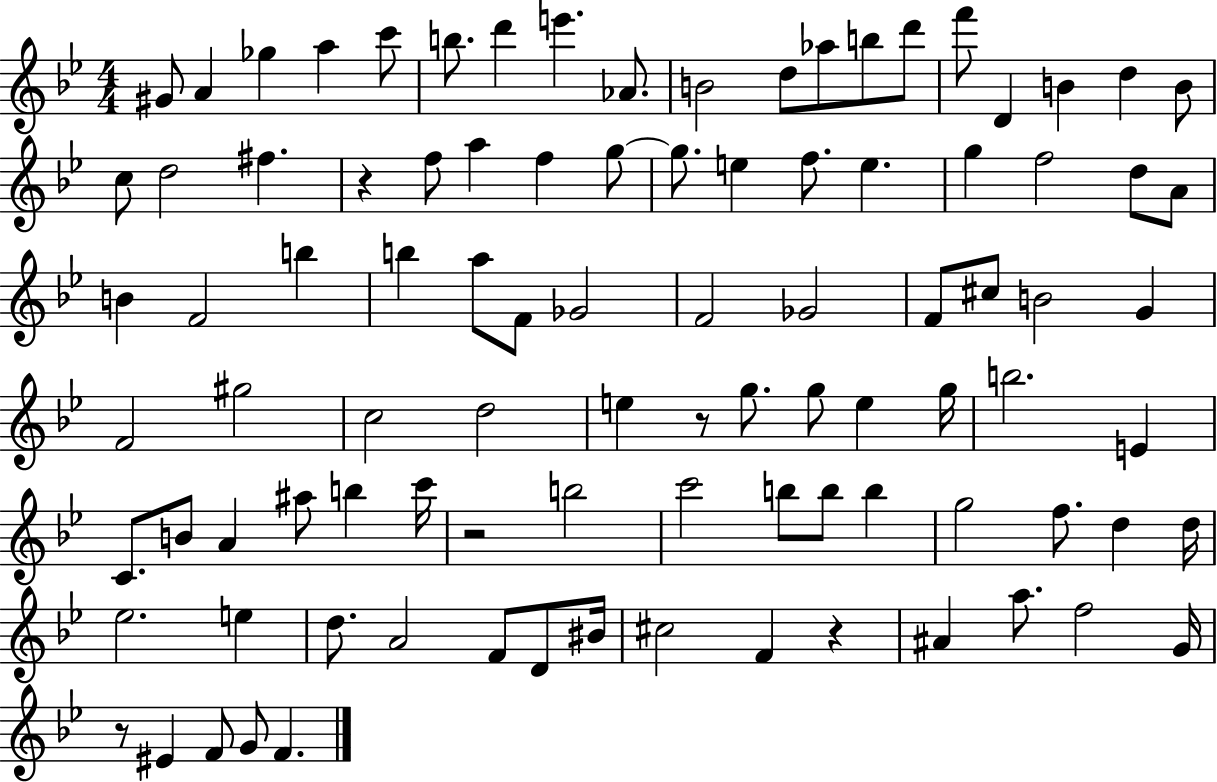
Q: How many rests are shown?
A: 5